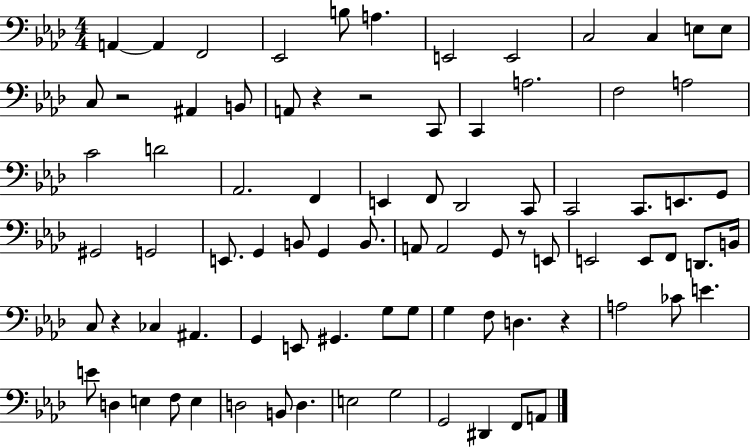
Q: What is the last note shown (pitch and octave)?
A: A2